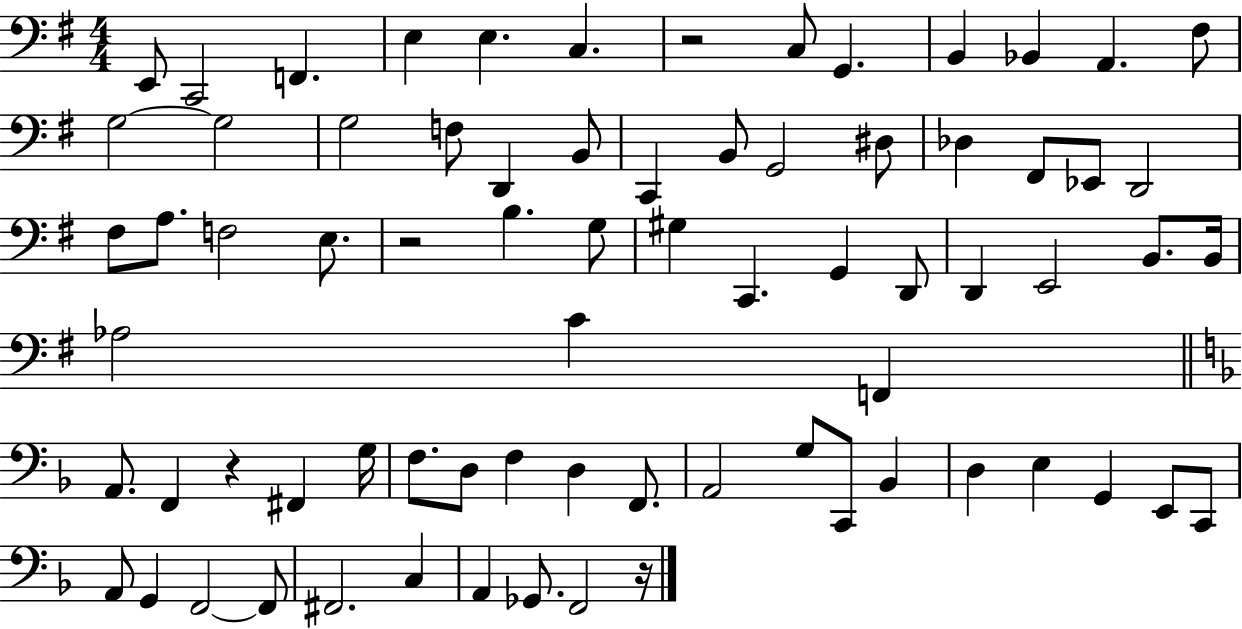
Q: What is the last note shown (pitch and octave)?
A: F2